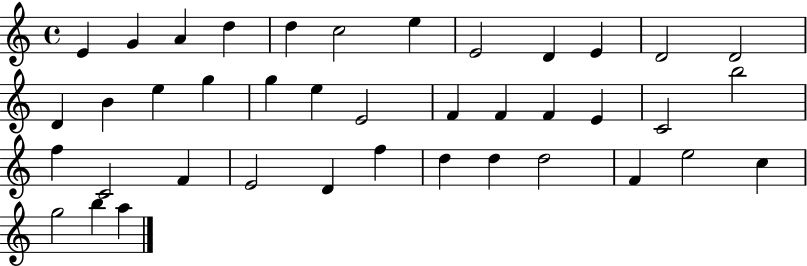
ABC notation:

X:1
T:
M:C
L:1/8
K:C
E2 G2 A2 d2 | d2 c4 e2 | E4 D2 E2 | D4 D4 |
D2 B2 e2 g2 | g2 e2 E4 | F2 F2 F2 E2 | C4 b4 |
f2 C4 F2 | E4 D2 f2 | d2 d2 d4 | F2 e4 c2 |
g4 b2 a2 |]